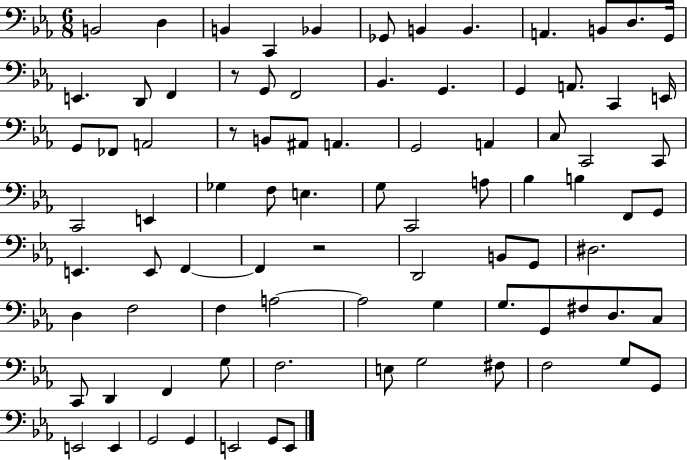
B2/h D3/q B2/q C2/q Bb2/q Gb2/e B2/q B2/q. A2/q. B2/e D3/e. G2/s E2/q. D2/e F2/q R/e G2/e F2/h Bb2/q. G2/q. G2/q A2/e. C2/q E2/s G2/e Fb2/e A2/h R/e B2/e A#2/e A2/q. G2/h A2/q C3/e C2/h C2/e C2/h E2/q Gb3/q F3/e E3/q. G3/e C2/h A3/e Bb3/q B3/q F2/e G2/e E2/q. E2/e F2/q F2/q R/h D2/h B2/e G2/e D#3/h. D3/q F3/h F3/q A3/h A3/h G3/q G3/e. G2/e F#3/e D3/e. C3/e C2/e D2/q F2/q G3/e F3/h. E3/e G3/h F#3/e F3/h G3/e G2/e E2/h E2/q G2/h G2/q E2/h G2/e E2/e